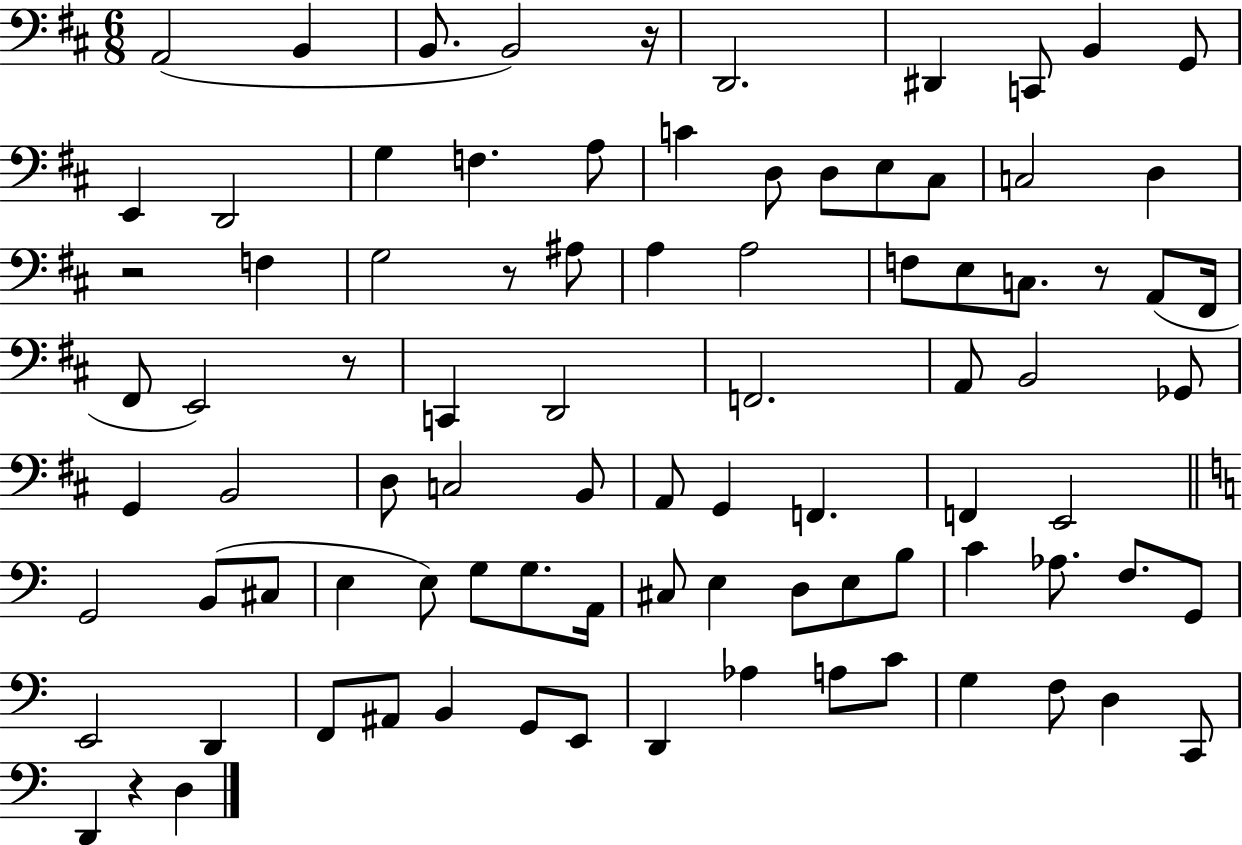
A2/h B2/q B2/e. B2/h R/s D2/h. D#2/q C2/e B2/q G2/e E2/q D2/h G3/q F3/q. A3/e C4/q D3/e D3/e E3/e C#3/e C3/h D3/q R/h F3/q G3/h R/e A#3/e A3/q A3/h F3/e E3/e C3/e. R/e A2/e F#2/s F#2/e E2/h R/e C2/q D2/h F2/h. A2/e B2/h Gb2/e G2/q B2/h D3/e C3/h B2/e A2/e G2/q F2/q. F2/q E2/h G2/h B2/e C#3/e E3/q E3/e G3/e G3/e. A2/s C#3/e E3/q D3/e E3/e B3/e C4/q Ab3/e. F3/e. G2/e E2/h D2/q F2/e A#2/e B2/q G2/e E2/e D2/q Ab3/q A3/e C4/e G3/q F3/e D3/q C2/e D2/q R/q D3/q